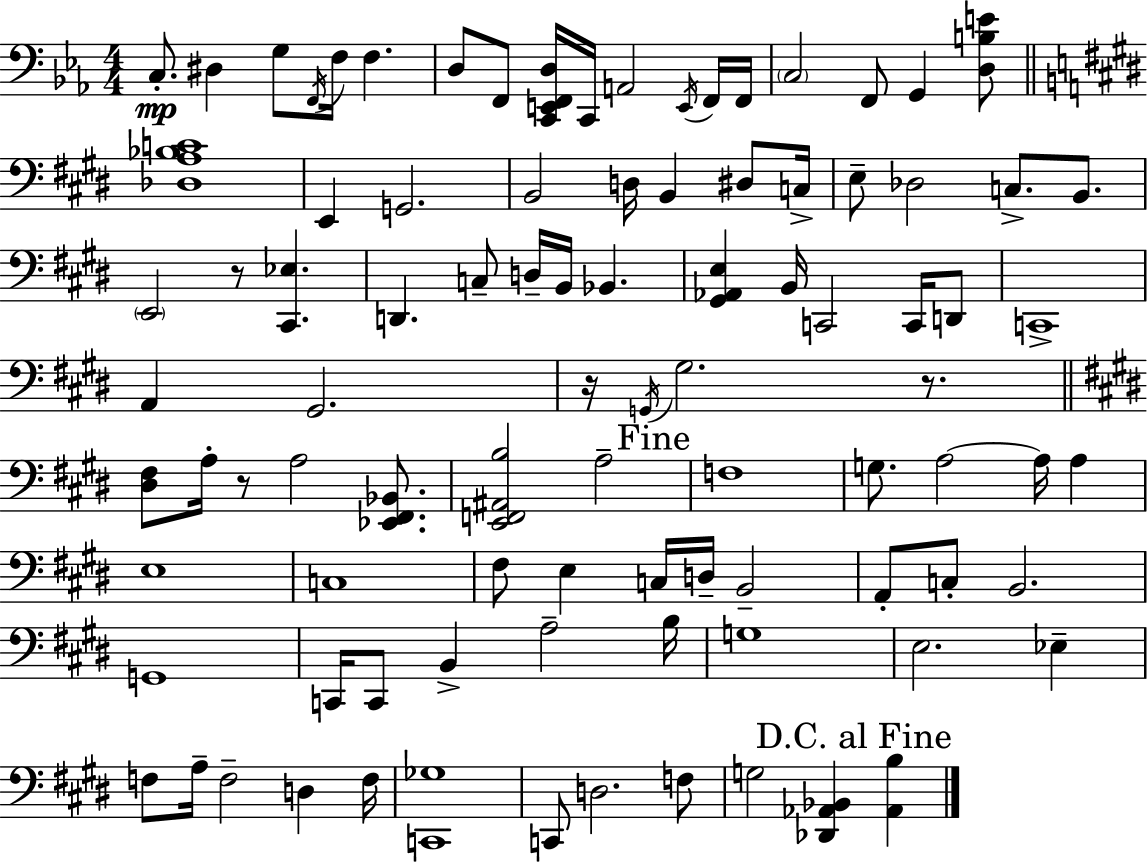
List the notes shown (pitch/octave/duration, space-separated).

C3/e. D#3/q G3/e {F2/s} F3/s F3/q. D3/e F2/e [C2,E2,F2,D3]/s C2/s A2/h {E2/s} F2/s F2/s C3/h F2/e G2/q [D3,B3,E4]/e [Db3,A3,Bb3,C4]/w E2/q G2/h. B2/h D3/s B2/q D#3/e C3/s E3/e Db3/h C3/e. B2/e. E2/h R/e [C#2,Eb3]/q. D2/q. C3/e D3/s B2/s Bb2/q. [G#2,Ab2,E3]/q B2/s C2/h C2/s D2/e C2/w A2/q G#2/h. R/s {G2/s} G#3/h. R/e. [D#3,F#3]/e A3/s R/e A3/h [Eb2,F#2,Bb2]/e. [E2,F2,A#2,B3]/h A3/h F3/w G3/e. A3/h A3/s A3/q E3/w C3/w F#3/e E3/q C3/s D3/s B2/h A2/e C3/e B2/h. G2/w C2/s C2/e B2/q A3/h B3/s G3/w E3/h. Eb3/q F3/e A3/s F3/h D3/q F3/s [C2,Gb3]/w C2/e D3/h. F3/e G3/h [Db2,Ab2,Bb2]/q [Ab2,B3]/q